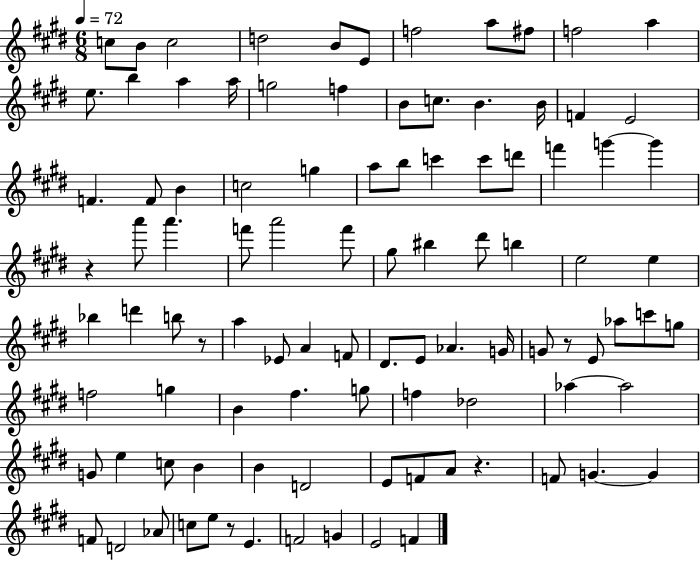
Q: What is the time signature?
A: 6/8